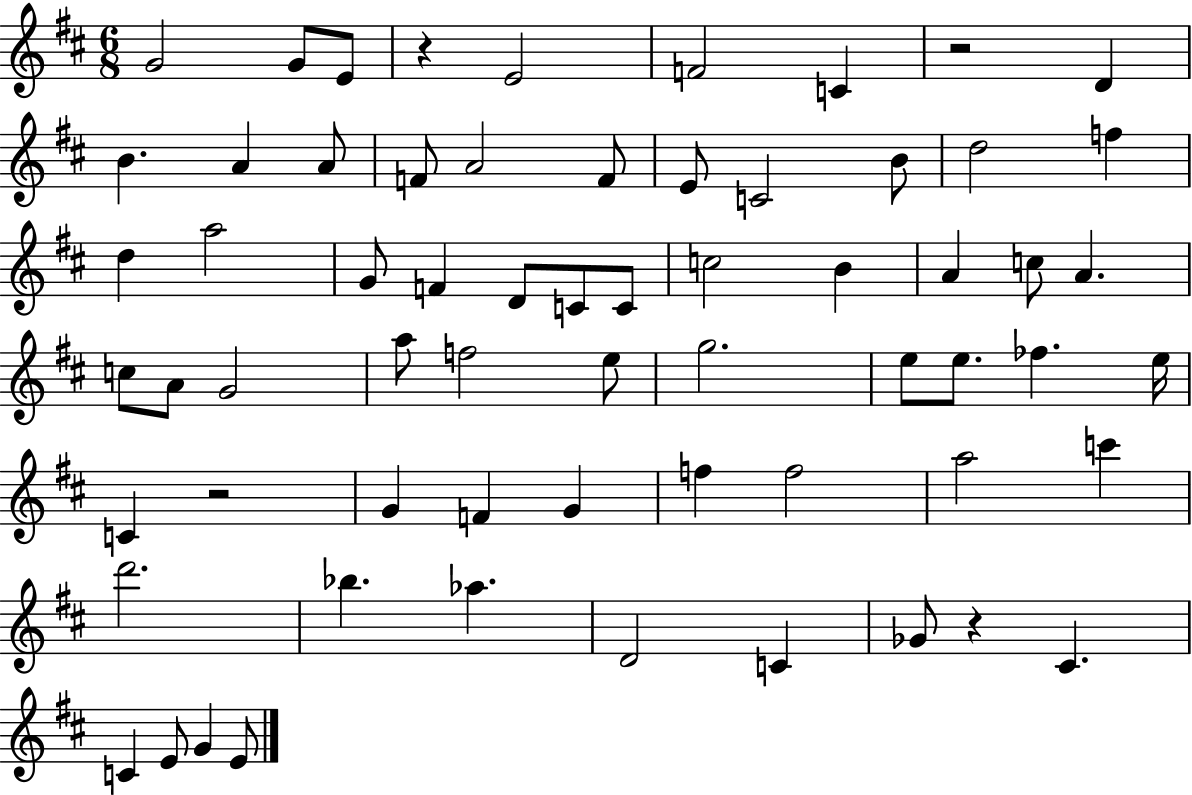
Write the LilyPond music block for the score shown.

{
  \clef treble
  \numericTimeSignature
  \time 6/8
  \key d \major
  g'2 g'8 e'8 | r4 e'2 | f'2 c'4 | r2 d'4 | \break b'4. a'4 a'8 | f'8 a'2 f'8 | e'8 c'2 b'8 | d''2 f''4 | \break d''4 a''2 | g'8 f'4 d'8 c'8 c'8 | c''2 b'4 | a'4 c''8 a'4. | \break c''8 a'8 g'2 | a''8 f''2 e''8 | g''2. | e''8 e''8. fes''4. e''16 | \break c'4 r2 | g'4 f'4 g'4 | f''4 f''2 | a''2 c'''4 | \break d'''2. | bes''4. aes''4. | d'2 c'4 | ges'8 r4 cis'4. | \break c'4 e'8 g'4 e'8 | \bar "|."
}